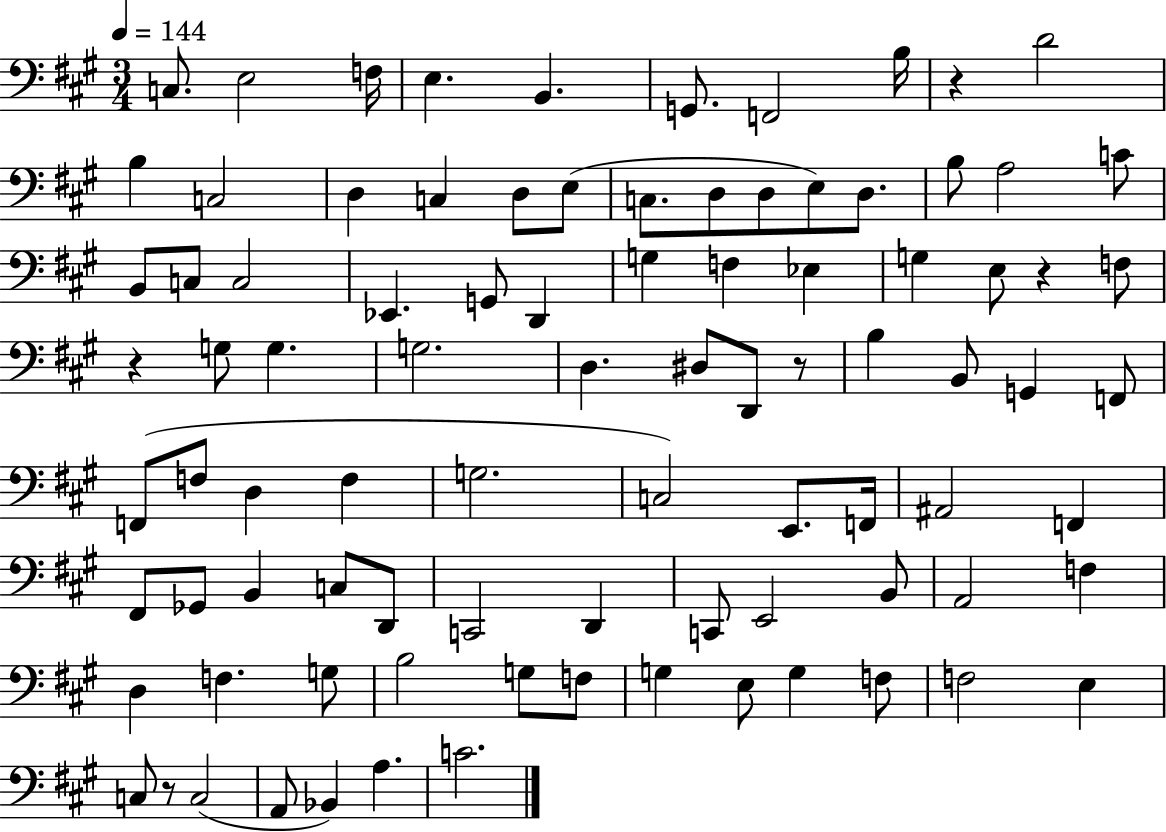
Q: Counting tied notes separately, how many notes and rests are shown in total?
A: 90